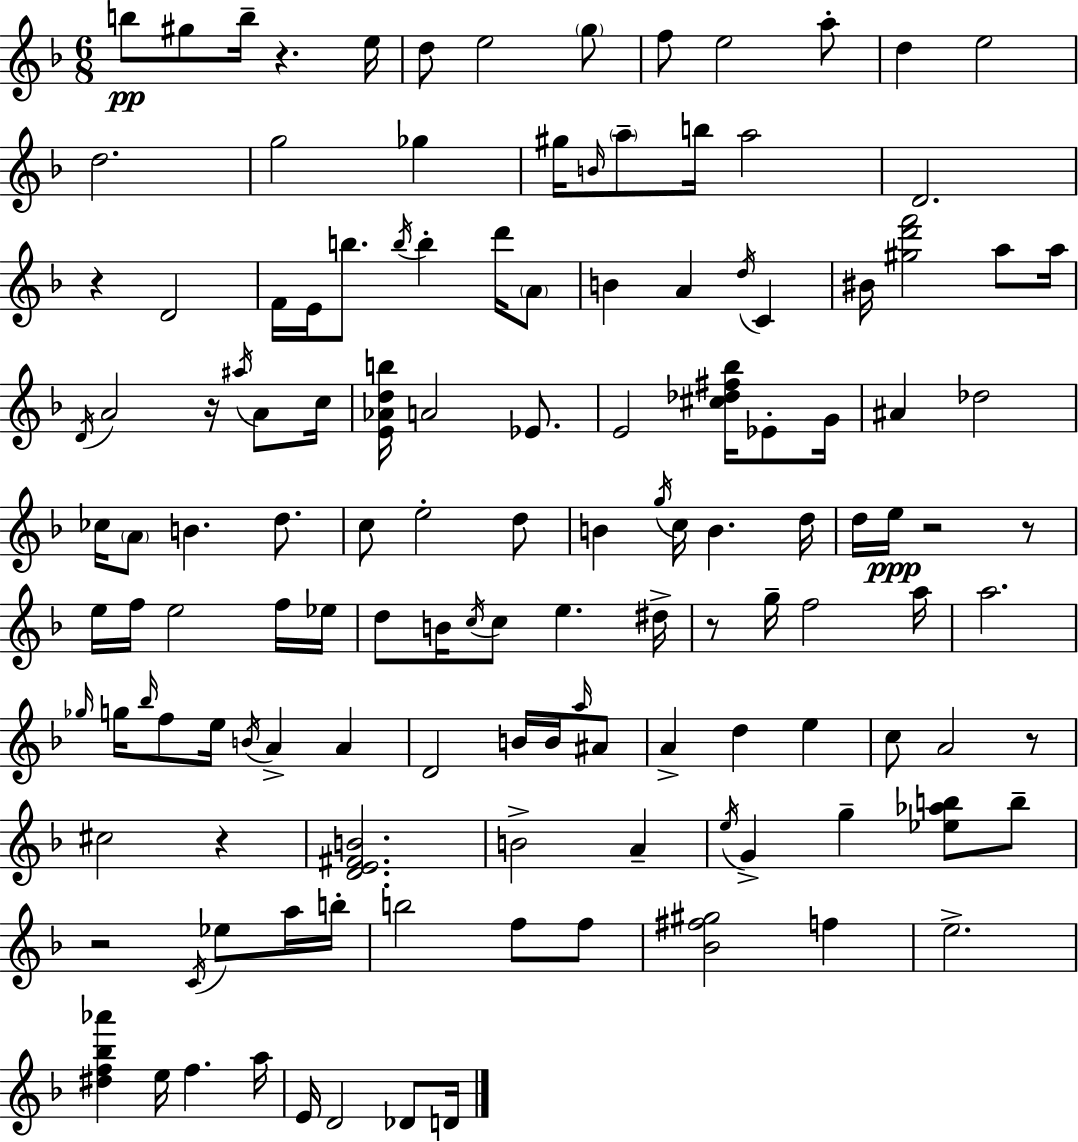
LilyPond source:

{
  \clef treble
  \numericTimeSignature
  \time 6/8
  \key f \major
  b''8\pp gis''8 b''16-- r4. e''16 | d''8 e''2 \parenthesize g''8 | f''8 e''2 a''8-. | d''4 e''2 | \break d''2. | g''2 ges''4 | gis''16 \grace { b'16 } \parenthesize a''8-- b''16 a''2 | d'2. | \break r4 d'2 | f'16 e'16 b''8. \acciaccatura { b''16 } b''4-. d'''16 \parenthesize a'8 | b'4 a'4 \acciaccatura { d''16 } c'4 | bis'16 <gis'' d''' f'''>2 a''8 a''16 | \break \acciaccatura { d'16 } a'2 r16 \acciaccatura { ais''16 } a'8 c''16 | <e' aes' d'' b''>16 a'2 ees'8. | e'2 <cis'' des'' fis'' bes''>16 ees'8-. g'16 | ais'4 des''2 | \break ces''16 \parenthesize a'8 b'4. d''8. | c''8 e''2-. d''8 | b'4 \acciaccatura { g''16 } c''16 b'4. d''16 | d''16 e''16\ppp r2 r8 | \break e''16 f''16 e''2 f''16 ees''16 | d''8 b'16 \acciaccatura { c''16 } c''8 e''4. dis''16-> | r8 g''16-- f''2 a''16 | a''2. | \break \grace { ges''16 } g''16 \grace { bes''16 } f''8 e''16 \acciaccatura { b'16 } a'4-> a'4 | d'2 b'16 b'16 \grace { a''16 } ais'8 | a'4-> d''4 e''4 | c''8 a'2 r8 | \break cis''2 r4 | <d' e' fis' b'>2. | b'2-> a'4-- | \acciaccatura { e''16 } g'4-> g''4-- <ees'' aes'' b''>8 b''8-- | \break r2 \acciaccatura { c'16 } ees''8 a''16 b''16-. | b''2 f''8 f''8 | <bes' fis'' gis''>2 f''4 | e''2.-> | \break <dis'' f'' bes'' aes'''>4 e''16 f''4. a''16 | e'16 d'2 des'8 d'16 | \bar "|."
}